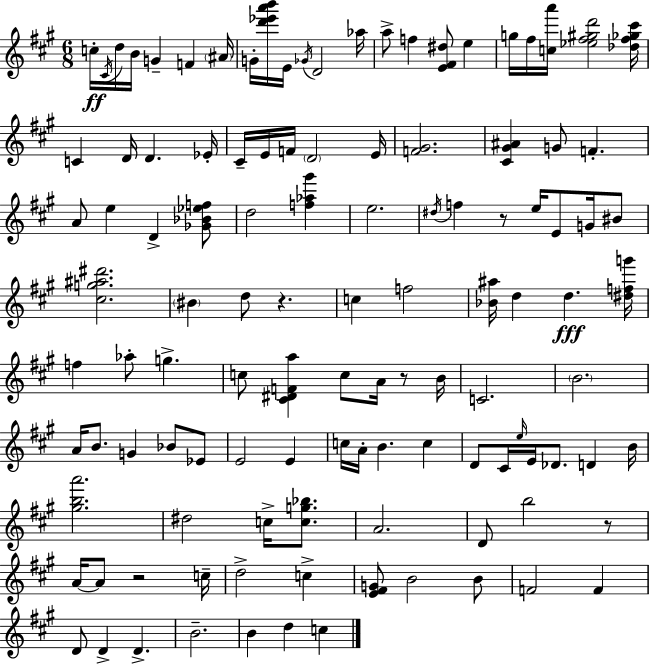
{
  \clef treble
  \numericTimeSignature
  \time 6/8
  \key a \major
  c''16-.\ff \acciaccatura { cis'16 } d''16 b'16 g'4-- f'4 \parenthesize ais'16 | g'16-. <d''' ees''' a''' b'''>16 e'16 \acciaccatura { ges'16 } d'2 aes''16 | a''8-> f''4 <e' fis' dis''>8 e''4 | g''16 fis''16 <c'' a'''>16 <ees'' fis'' gis'' d'''>2 <des'' fis'' ges'' cis'''>16 | \break c'4 d'16 d'4. ees'16-. | cis'16-- e'16 f'16 \parenthesize d'2 e'16 | <f' gis'>2. | <cis' gis' ais'>4 g'8 f'4.-. | \break a'8 e''4 d'4-> <ges' bes' ees'' f''>8 | d''2 <f'' aes'' gis'''>4 | e''2. | \acciaccatura { dis''16 } f''4 r8 e''16 e'8 g'16 bis'8 | \break <cis'' g'' ais'' dis'''>2. | \parenthesize bis'4 d''8 r4. | c''4 f''2 | <bes' ais''>16 d''4 d''4.\fff <dis'' f'' g'''>16 | \break f''4 aes''8-. g''4.-> | c''8 <cis' dis' f' a''>4 c''8 a'16 r8 b'16 | c'2. | \parenthesize b'2. | \break a'16 b'8. g'4 bes'8 ees'8 | e'2 e'4 | c''16 a'16-. b'4. c''4 | d'8 cis'16 \grace { e''16 } e'16 des'8. d'4 b'16 | \break <gis'' b'' a'''>2. | dis''2 c''16-> <c'' g'' bes''>8. | a'2. | d'8 b''2 r8 | \break a'16~ a'8 r2 c''16-- | d''2-> c''4-> | <e' fis' g'>8 b'2 b'8 | f'2 f'4 | \break d'8 d'4-> d'4.-> | b'2.-- | b'4 d''4 c''4 | \bar "|."
}